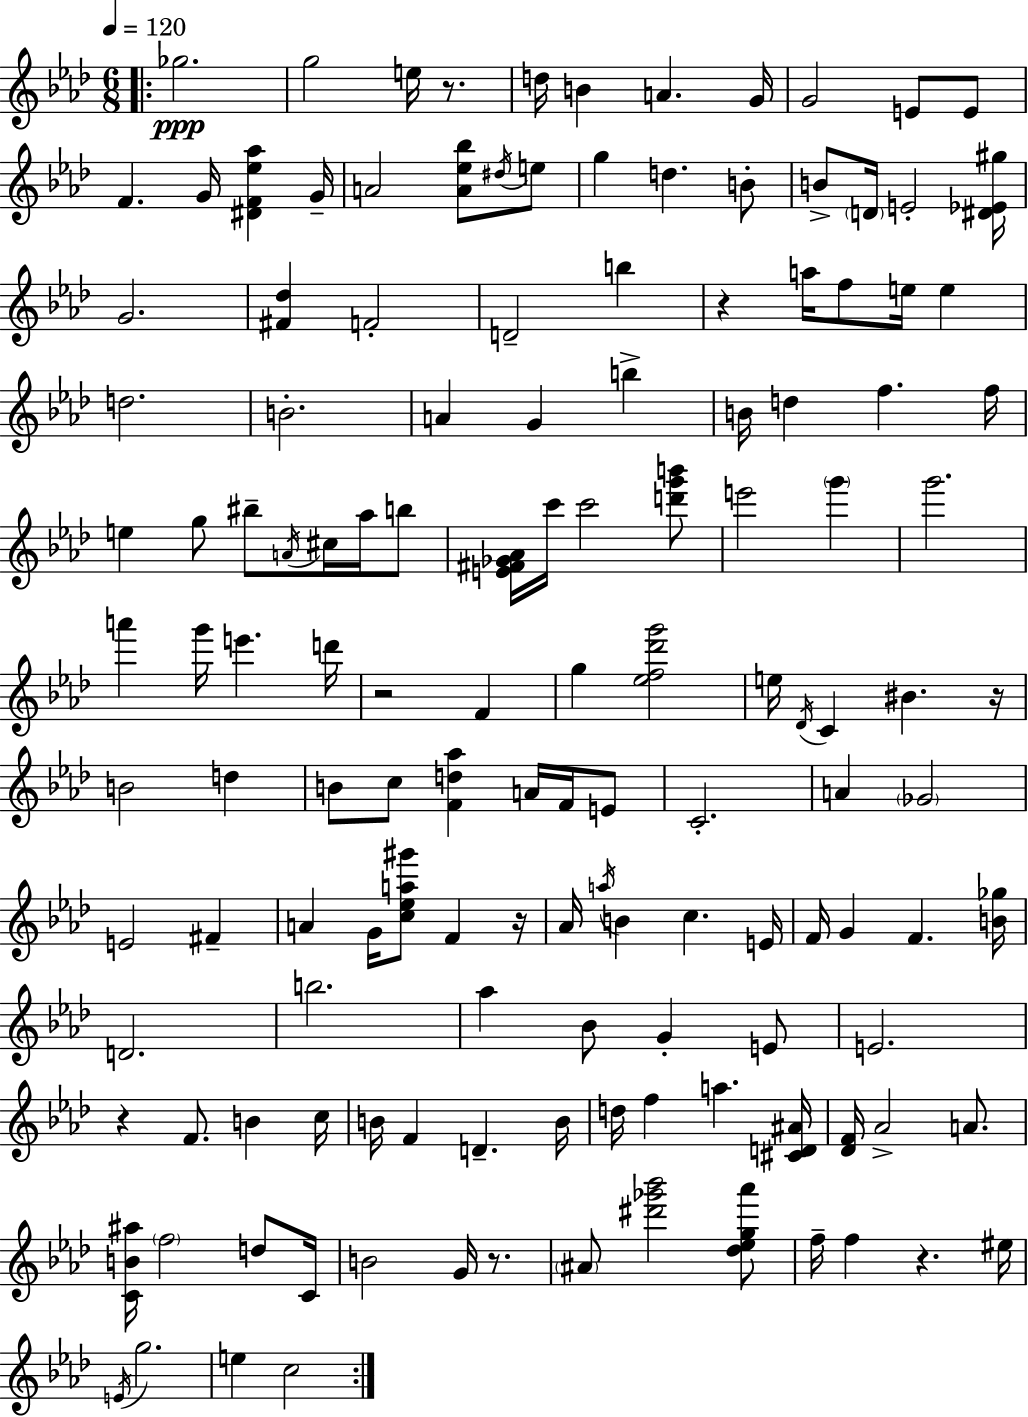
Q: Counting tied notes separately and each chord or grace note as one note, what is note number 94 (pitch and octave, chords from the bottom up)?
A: [B4,Gb5]